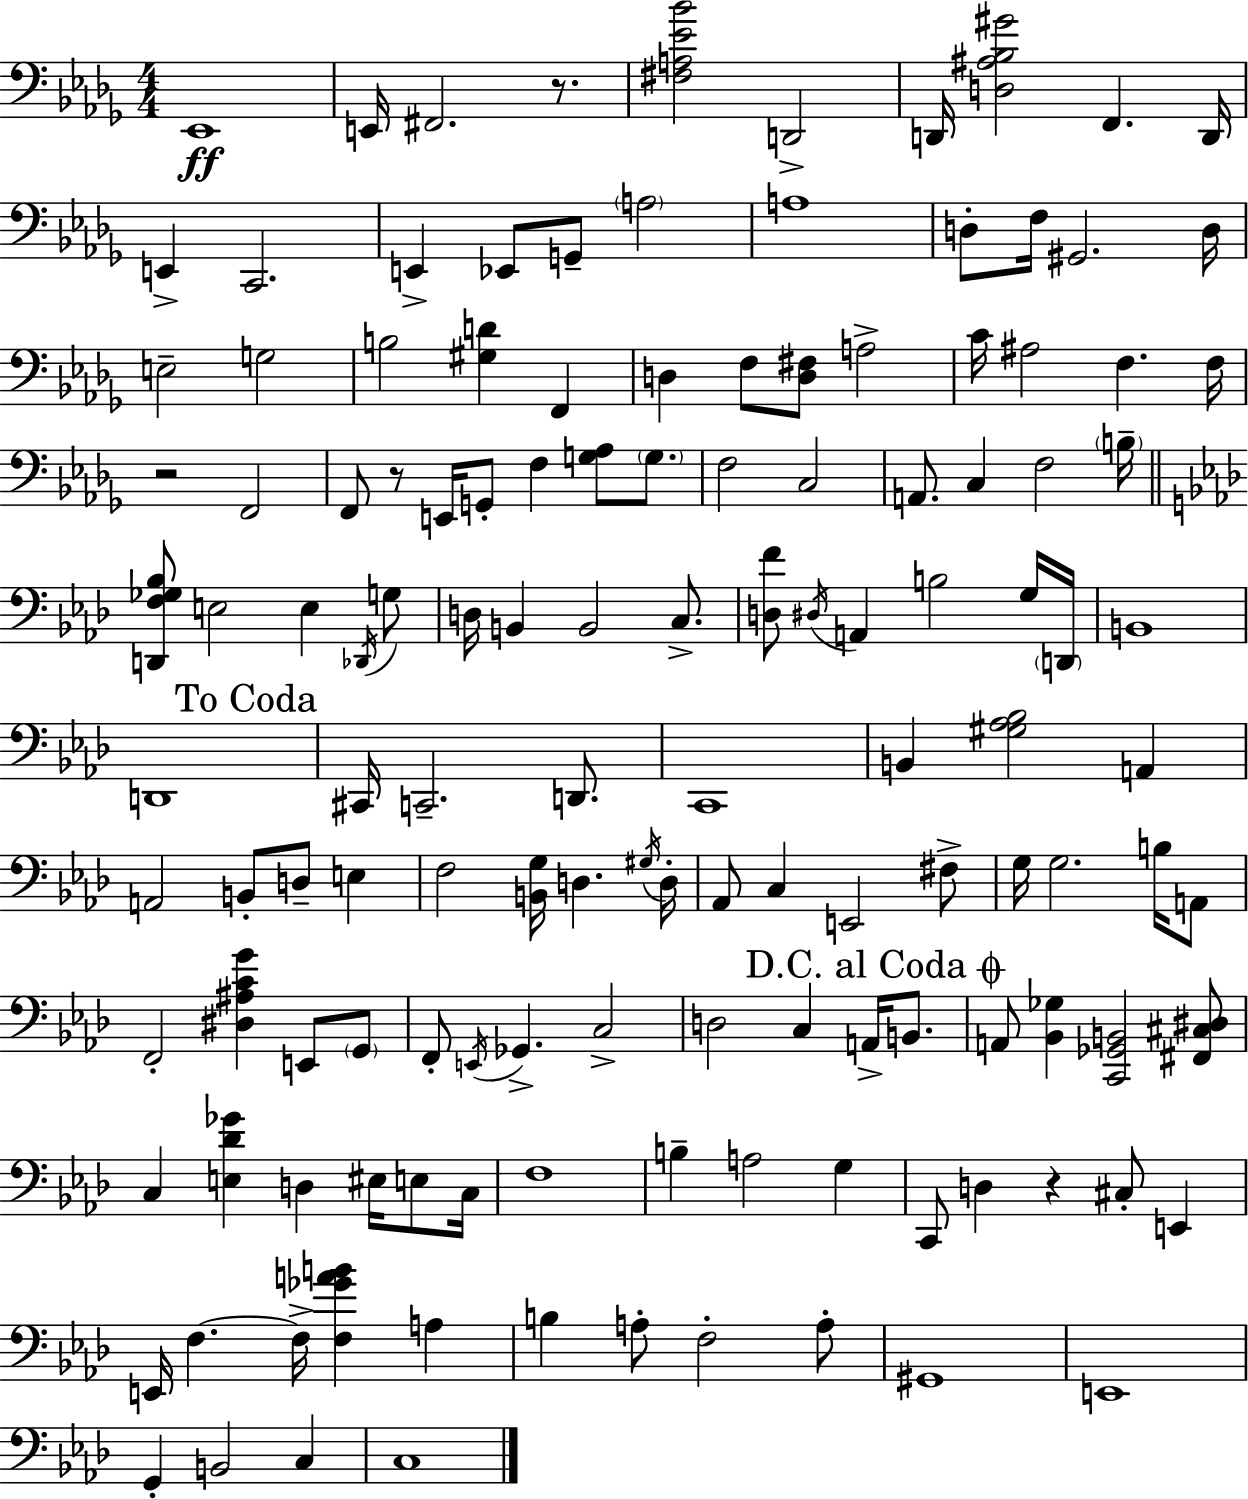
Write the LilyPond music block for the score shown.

{
  \clef bass
  \numericTimeSignature
  \time 4/4
  \key bes \minor
  ees,1\ff | e,16 fis,2. r8. | <fis a ees' bes'>2 d,2-> | d,16 <d ais bes gis'>2 f,4. d,16 | \break e,4-> c,2. | e,4-> ees,8 g,8-- \parenthesize a2 | a1 | d8-. f16 gis,2. d16 | \break e2-- g2 | b2 <gis d'>4 f,4 | d4 f8 <d fis>8 a2-> | c'16 ais2 f4. f16 | \break r2 f,2 | f,8 r8 e,16 g,8-. f4 <g aes>8 \parenthesize g8. | f2 c2 | a,8. c4 f2 \parenthesize b16-- | \break \bar "||" \break \key f \minor <d, f ges bes>8 e2 e4 \acciaccatura { des,16 } g8 | d16 b,4 b,2 c8.-> | <d f'>8 \acciaccatura { dis16 } a,4 b2 g16 \parenthesize d,16 | b,1 | \break d,1 | \once \override Score.RehearsalMark.break-visibility = #begin-of-line-invisible \once \override Score.RehearsalMark.self-alignment-X = #RIGHT \mark "To Coda" cis,16 c,2.-- d,8. | c,1 | b,4 <gis aes bes>2 a,4 | \break a,2 b,8-. d8-- e4 | f2 <b, g>16 d4. \acciaccatura { gis16 } d16-. | aes,8 c4 e,2 fis8-> | g16 g2. b16 a,8 | \break f,2-. <dis ais c' g'>4 e,8 \parenthesize g,8 | f,8-. \acciaccatura { e,16 } ges,4.-> c2-> | d2 c4 a,16-> b,8. | \once \override Score.RehearsalMark.break-visibility = #begin-of-line-invisible \once \override Score.RehearsalMark.self-alignment-X = #RIGHT \mark "D.C. al Coda" <>^\markup { \musicglyph "scripts.coda" } a,8 <bes, ges>4 <c, ges, b,>2 <fis, cis dis>8 | \break c4 <e des' ges'>4 d4 eis16 e8 c16 | f1 | b4-- a2 g4 | c,8 d4 r4 cis8-. e,4 | \break e,16 f4.~ f16-> <f ges' a' b'>4 a4 | b4 a8-. f2-. a8-. | gis,1 | e,1 | \break g,4-. b,2 c4 | c1 | \bar "|."
}